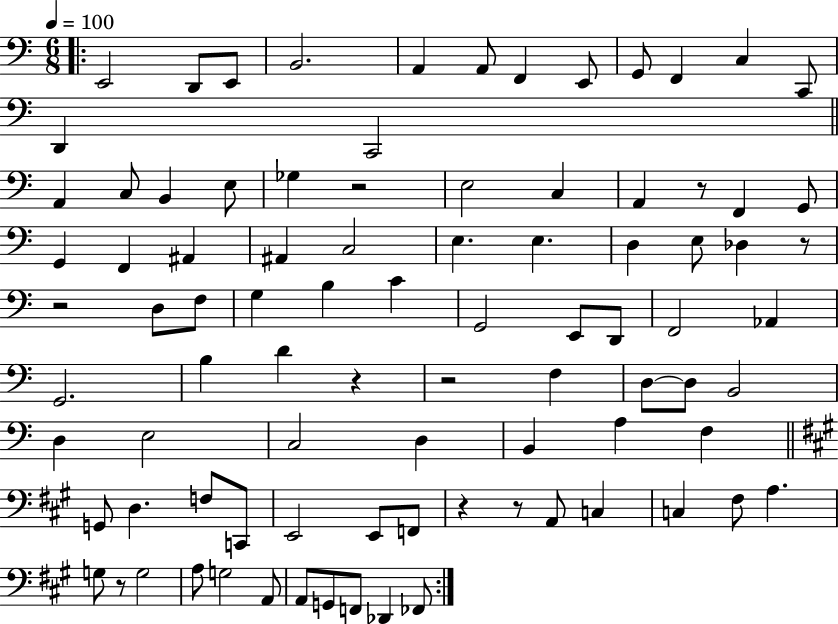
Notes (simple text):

E2/h D2/e E2/e B2/h. A2/q A2/e F2/q E2/e G2/e F2/q C3/q C2/e D2/q C2/h A2/q C3/e B2/q E3/e Gb3/q R/h E3/h C3/q A2/q R/e F2/q G2/e G2/q F2/q A#2/q A#2/q C3/h E3/q. E3/q. D3/q E3/e Db3/q R/e R/h D3/e F3/e G3/q B3/q C4/q G2/h E2/e D2/e F2/h Ab2/q G2/h. B3/q D4/q R/q R/h F3/q D3/e D3/e B2/h D3/q E3/h C3/h D3/q B2/q A3/q F3/q G2/e D3/q. F3/e C2/e E2/h E2/e F2/e R/q R/e A2/e C3/q C3/q F#3/e A3/q. G3/e R/e G3/h A3/e G3/h A2/e A2/e G2/e F2/e Db2/q Fb2/e